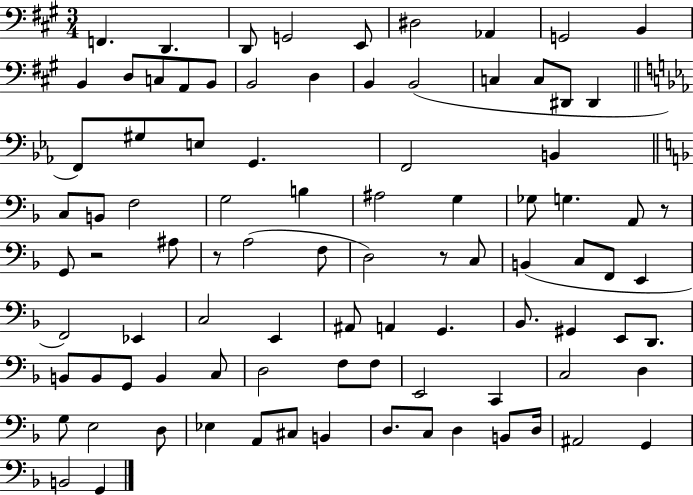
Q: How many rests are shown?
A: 4